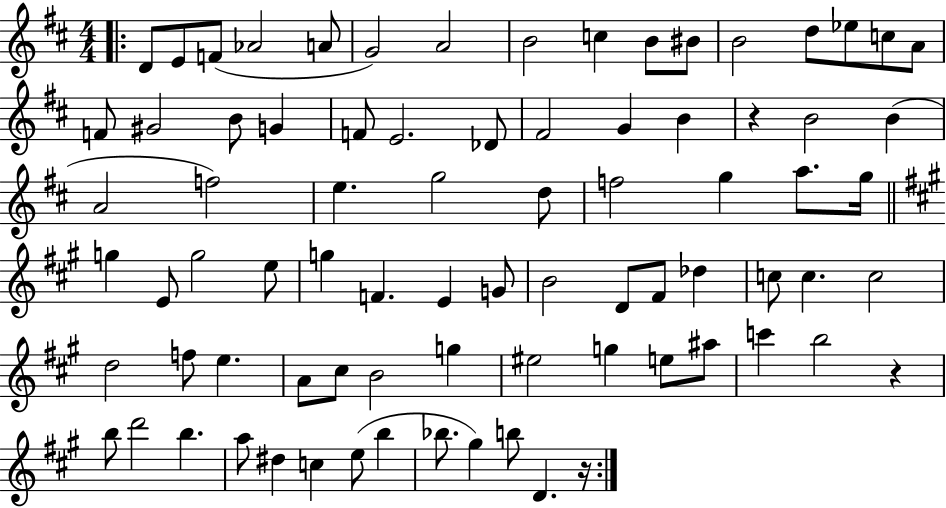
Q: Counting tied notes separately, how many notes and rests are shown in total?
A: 80